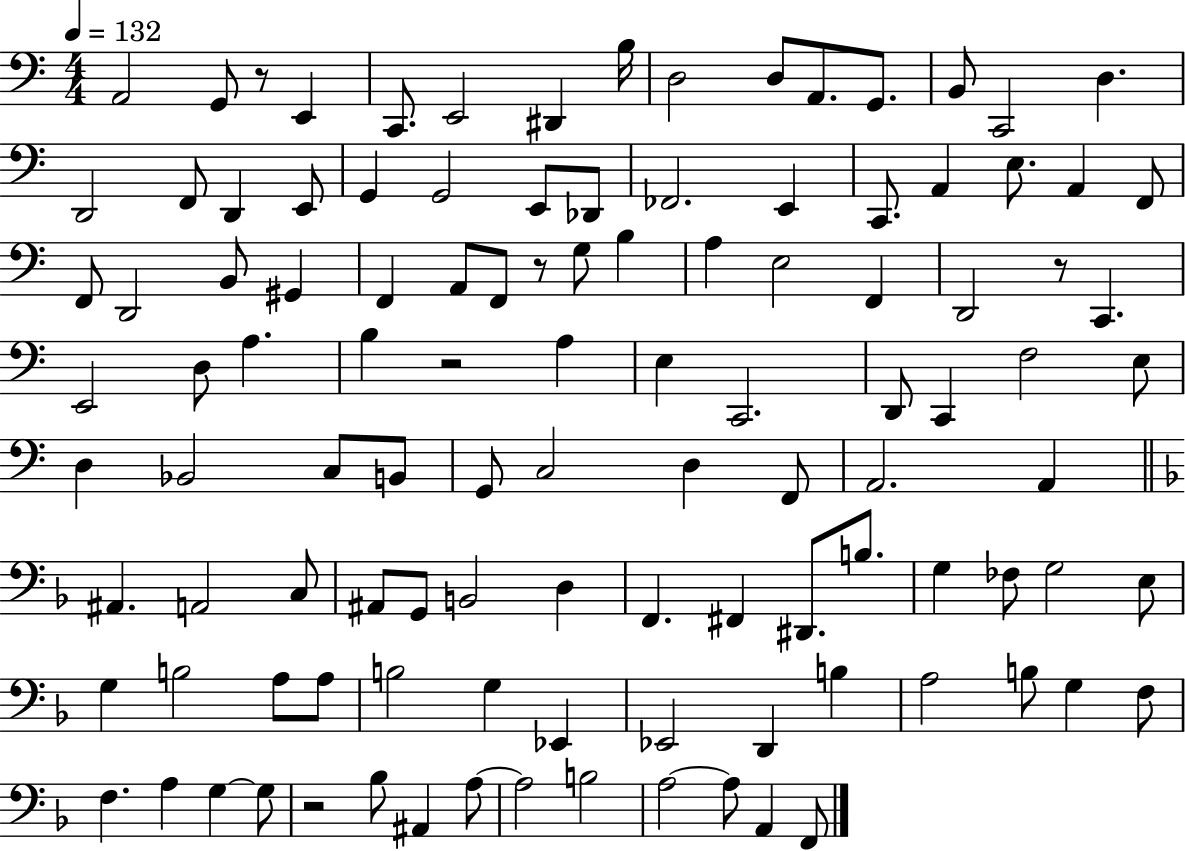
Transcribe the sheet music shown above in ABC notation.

X:1
T:
M:4/4
L:1/8
Q:1/4=132
K:C clef=bass
A,,4 G,, z E,,2 | C,,3/2 E,,4 ^D,,2 B,/2 | D,4 D, A,,3/2 G,,3/2 | B,, C,,4 D,3 |
D,,4 F,, D,,2 E,, | G,,2 G,,4 E,, _D,, | _F,,6 E,,2 | C,,3/2 A,,2 E,3/2 A,,2 F,, |
F,, D,,4 B,, ^G,,2 | F,,2 A,, F,, z G, B,2 | A,2 E,4 F,,2 | D,,4 z C,,3 |
E,,4 D, A,3 | B,2 z4 A,2 | E,2 C,,6 | D,, C,,2 F,4 E, |
D,2 _B,,4 C, =B,, | G,, C,4 D,2 F,, | A,,6 A,,2 ||
K:F clef=bass
^A,,3 =A,,4 C, | ^A,, G,, =B,,4 D,2 | F,,3 ^F,,2 ^D,,3/2 =B,3/2 | G,2 _F, G,4 E, |
G,2 =B,4 A, A, | =B,4 G,2 _E,,2 | _E,,4 D,,2 =B,2 | A,4 =B, G,2 F, |
F,3 A,2 G,2- G, | z4 B, ^A,,2 =A,- | A,4 =B,4 | A,4- A, A,,2 F,, |]